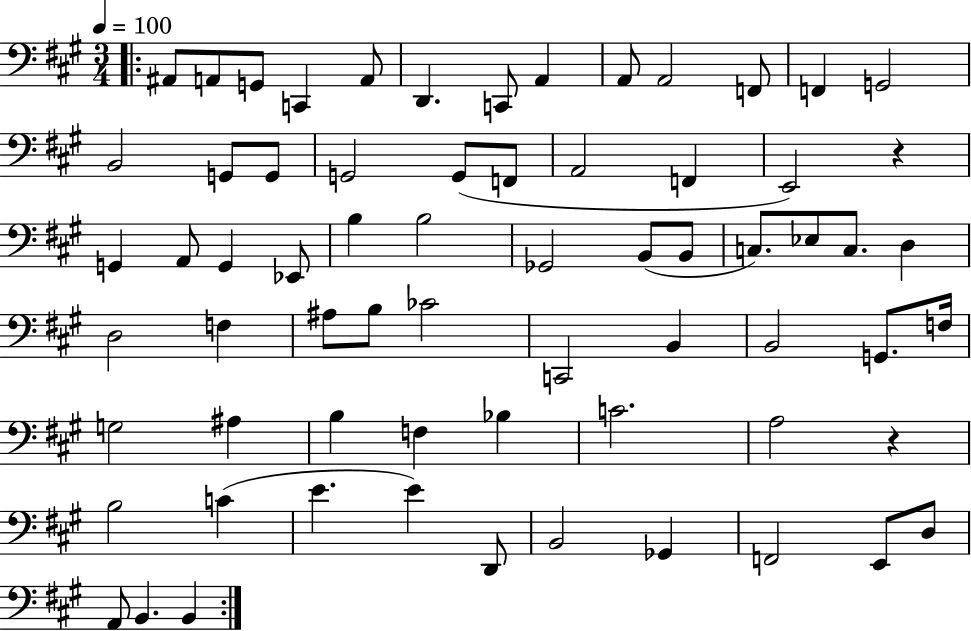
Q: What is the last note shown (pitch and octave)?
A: B2